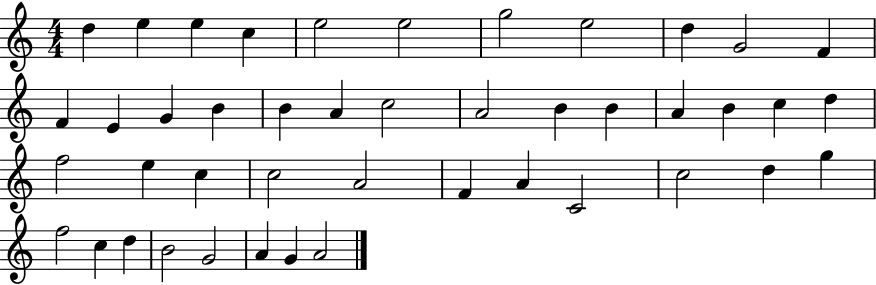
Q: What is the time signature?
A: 4/4